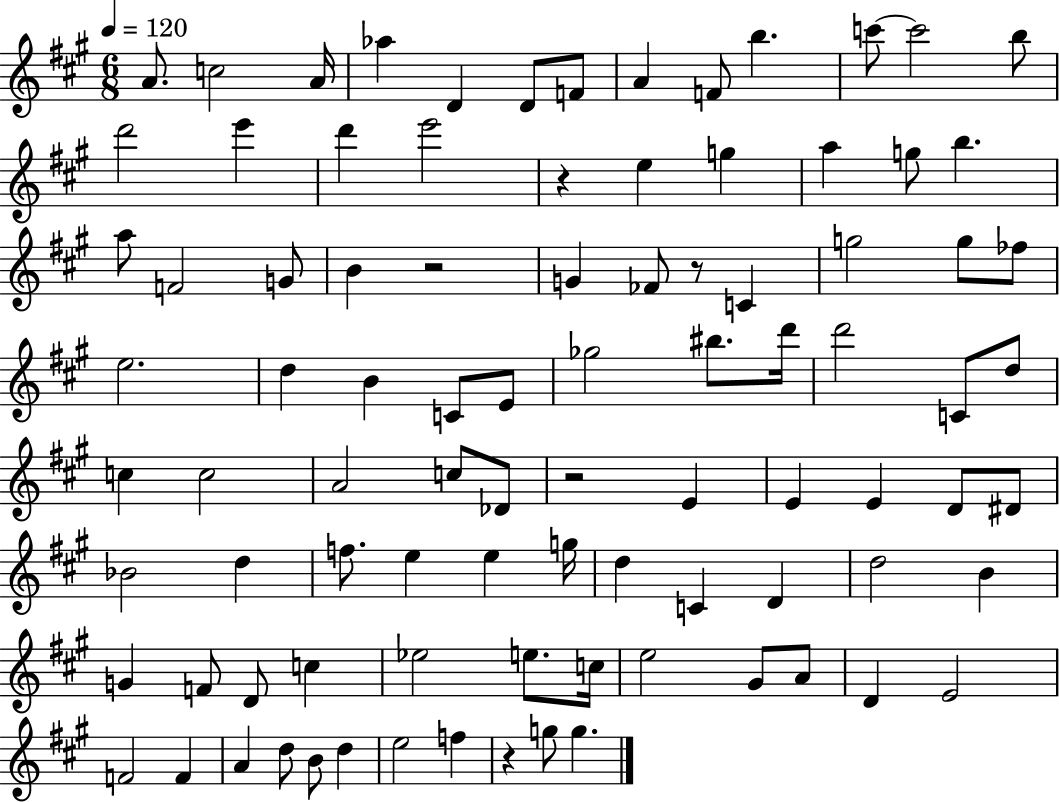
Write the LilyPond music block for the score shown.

{
  \clef treble
  \numericTimeSignature
  \time 6/8
  \key a \major
  \tempo 4 = 120
  a'8. c''2 a'16 | aes''4 d'4 d'8 f'8 | a'4 f'8 b''4. | c'''8~ c'''2 b''8 | \break d'''2 e'''4 | d'''4 e'''2 | r4 e''4 g''4 | a''4 g''8 b''4. | \break a''8 f'2 g'8 | b'4 r2 | g'4 fes'8 r8 c'4 | g''2 g''8 fes''8 | \break e''2. | d''4 b'4 c'8 e'8 | ges''2 bis''8. d'''16 | d'''2 c'8 d''8 | \break c''4 c''2 | a'2 c''8 des'8 | r2 e'4 | e'4 e'4 d'8 dis'8 | \break bes'2 d''4 | f''8. e''4 e''4 g''16 | d''4 c'4 d'4 | d''2 b'4 | \break g'4 f'8 d'8 c''4 | ees''2 e''8. c''16 | e''2 gis'8 a'8 | d'4 e'2 | \break f'2 f'4 | a'4 d''8 b'8 d''4 | e''2 f''4 | r4 g''8 g''4. | \break \bar "|."
}